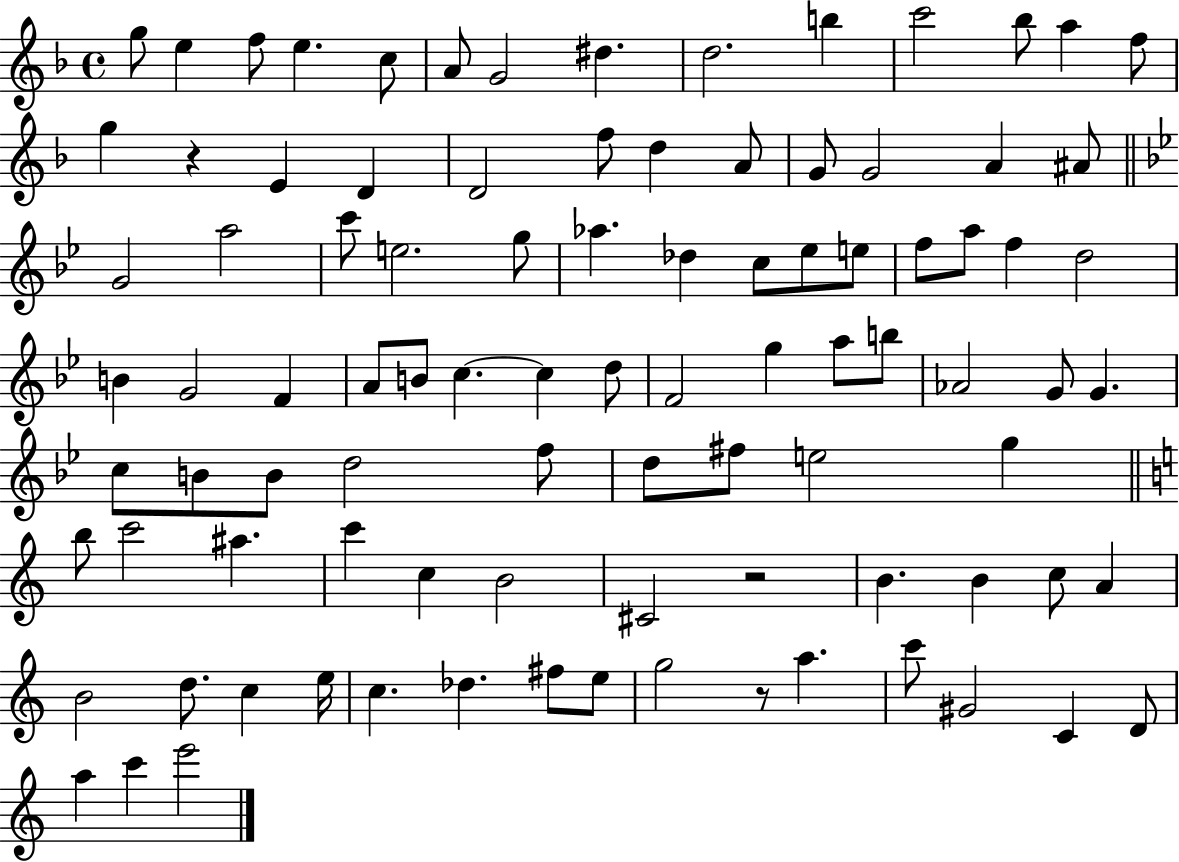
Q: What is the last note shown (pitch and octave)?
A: E6